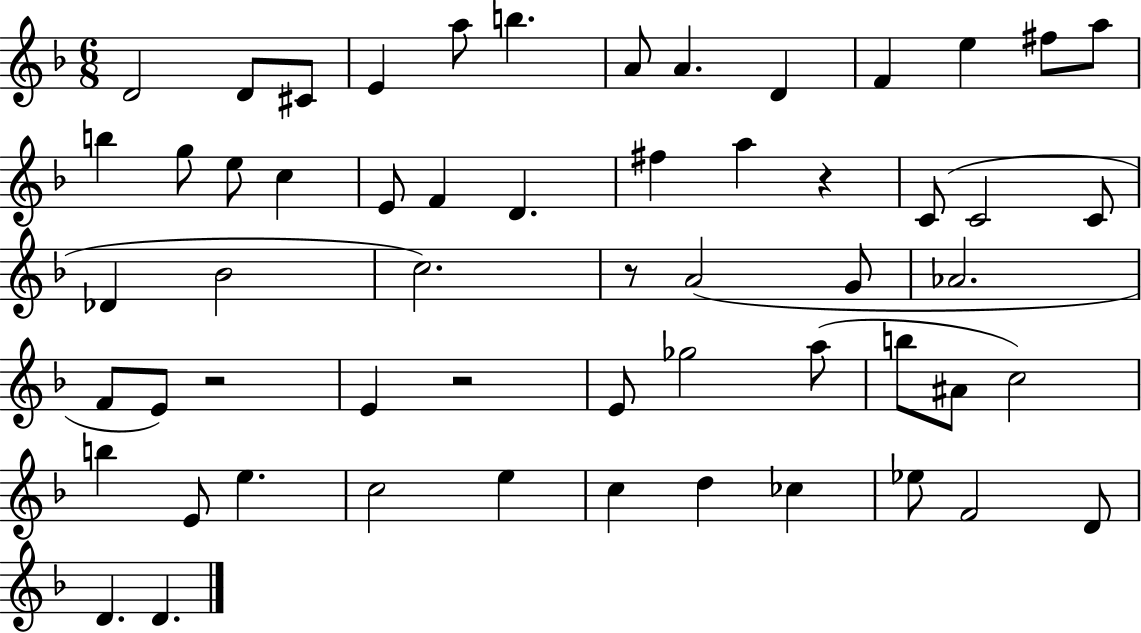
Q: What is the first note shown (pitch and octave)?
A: D4